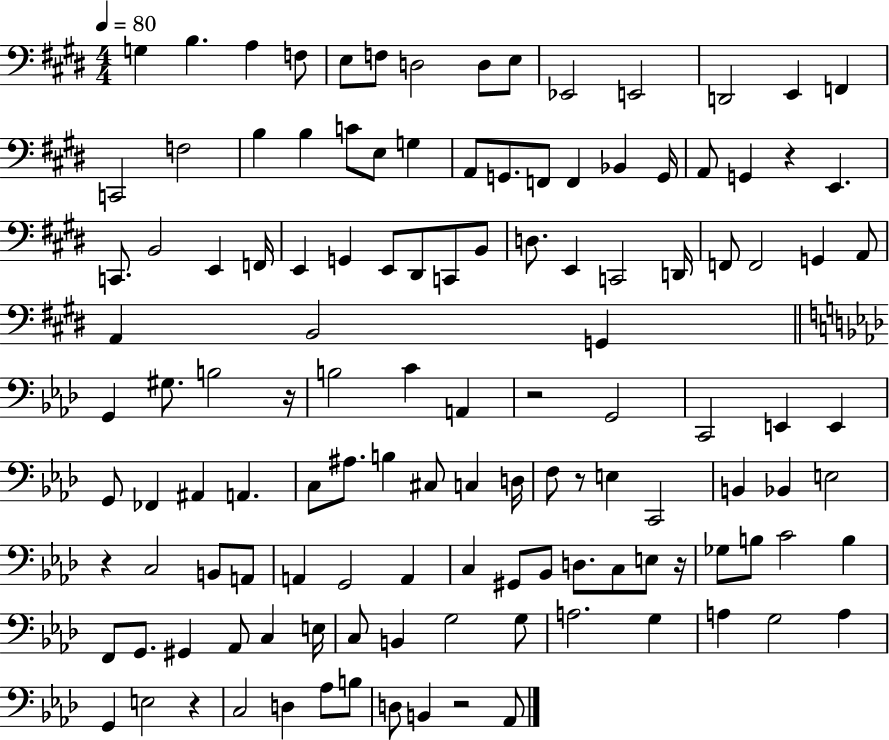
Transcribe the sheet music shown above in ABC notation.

X:1
T:
M:4/4
L:1/8
Q:1/4=80
K:E clef=bass
=G,2 B,3 A,2 =F, | E, =F, =D,4 =D, E, | _E,,4 =E,,4 | =D,,4 E,,2 =F,,2 |
=C,,4 =F,4 | B,2 B,2 =C E, =G,2 | A,, =G,,3/2 =F,, =F,,2 _B,,2 =G,,/2 | A,, =G,,2 z2 E,,3 |
=C,,3/2 B,,4 E,,2 =F,,/2 | E,,2 =G,,2 E,, D,, =C,, B,, | =D,3/2 E,,2 =C,,4 =D,,/2 | =F,, =F,,4 =G,,2 A,, |
A,,2 B,,4 =G,,2 ||
K:Ab clef=bass
G,,2 ^G,3/2 =B,4 z/2 | =B,4 C2 =A,,2 | z4 G,,4 | C,,4 =E,,2 =E,,2 |
G,, _F,,2 ^A,,2 =A,,3 | C, ^A,3/2 =B,2 ^C, =C,2 =D,/2 | F, z =E,2 C,,4 | =B,,2 _B,,2 =E,4 |
z2 C,4 =B,, =A,, | =A,,2 G,,4 =A,,2 | C,2 ^G,, B,, =D,3/2 C, =E, z/2 | _G, =B, C4 =B,2 |
F,, G,,3/2 ^G,,2 A,, C,2 =E,/2 | C, =B,,2 G,4 G, | =A,6 G,2 | =A,2 G,4 =A,2 |
G,,2 =E,4 z2 | C,4 =D,2 A, =B, | =D, =B,,2 z4 A,, |]